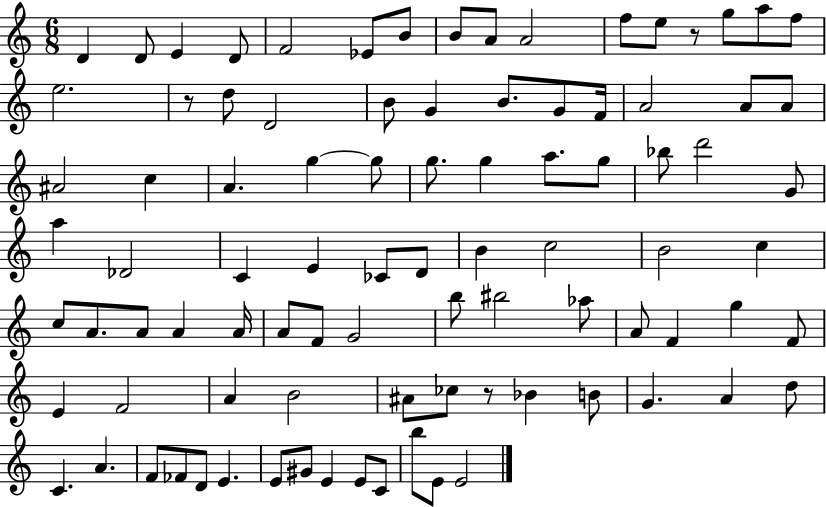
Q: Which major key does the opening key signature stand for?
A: C major